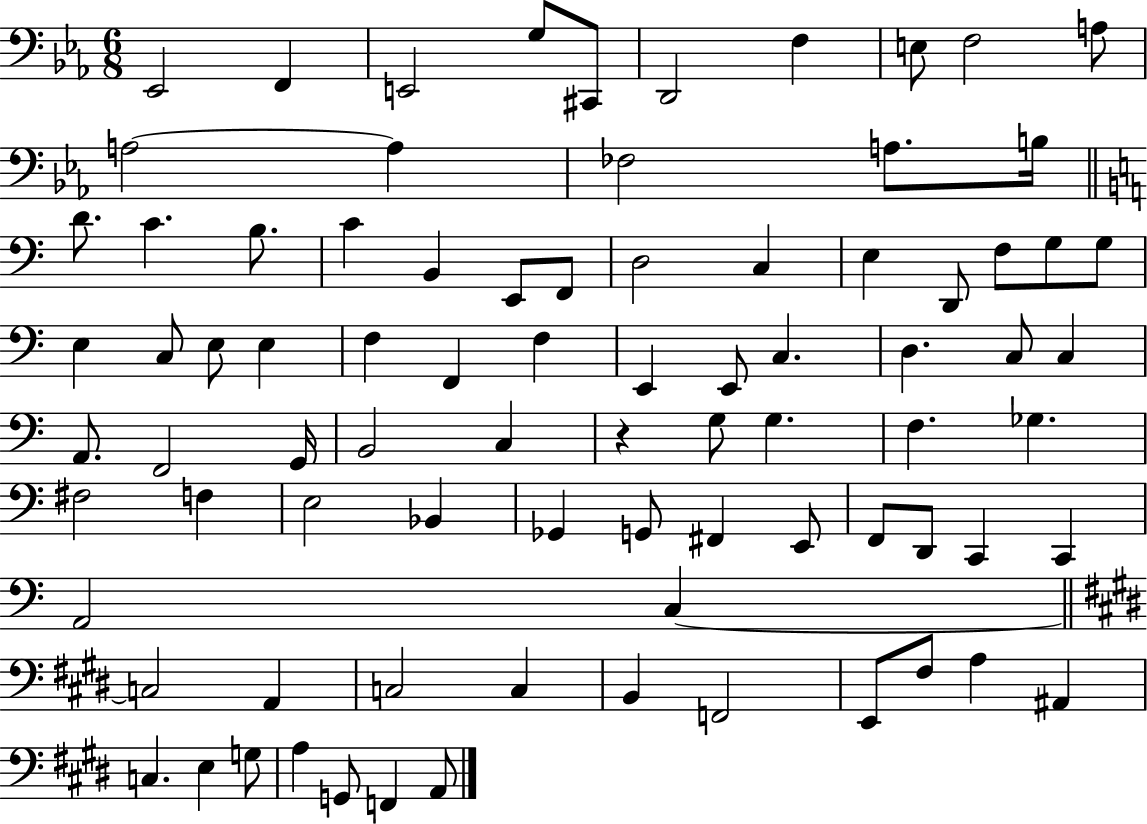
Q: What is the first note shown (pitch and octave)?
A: Eb2